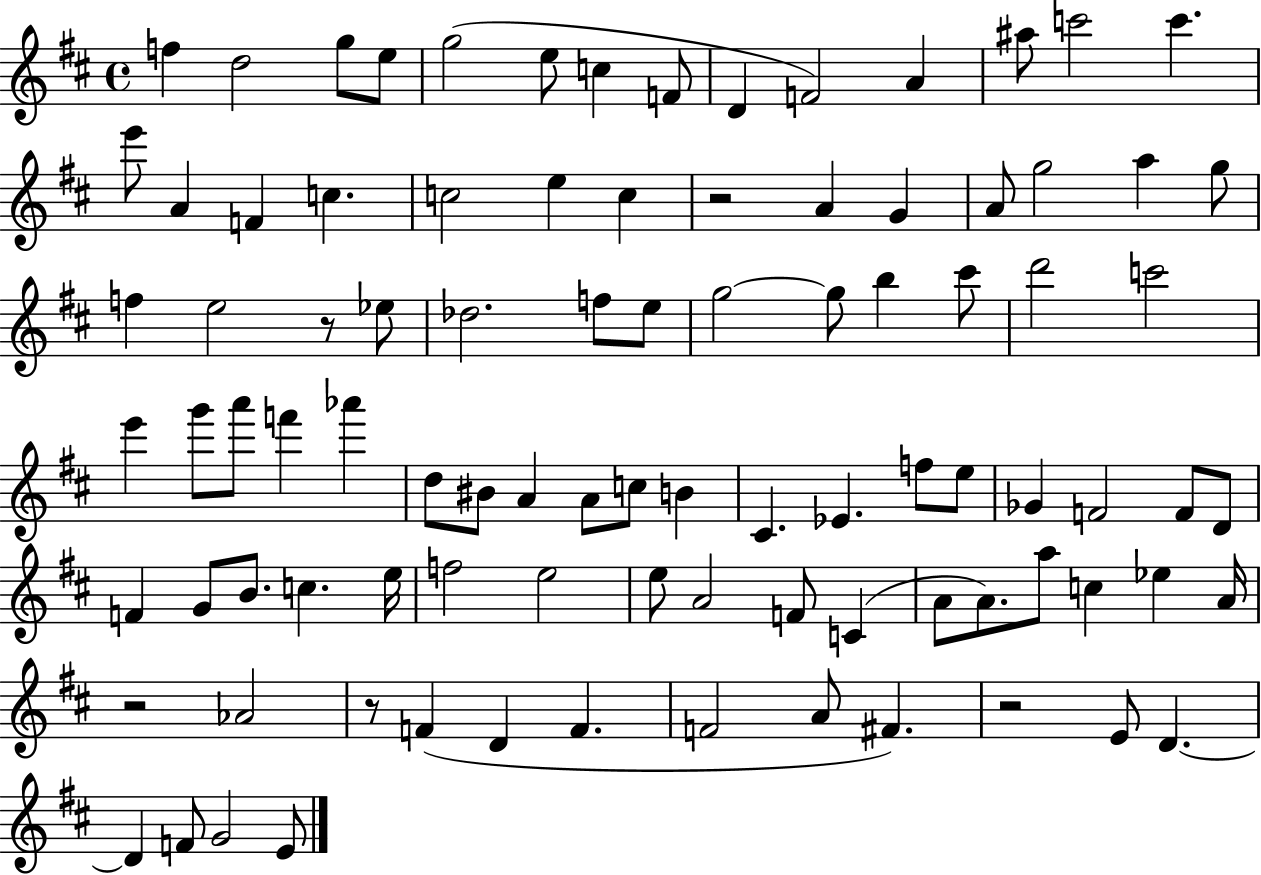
X:1
T:
M:C
L:1/8
K:D
=f2 d4 g e | (g4 e =c2 =F | D2 =F4) A2 | ^a =c'4 =c'3 |
e' A2 =F2 =c3 | =c4 e2 =c2 | z4 A2 G2 | A g4 a2 g |
=f2 e4 z _e | _d6 =f e | g4- g b2 c' | d'4 =c'4 |
e'2 g' a' =f'2 _a'2 | d ^B A2 A =c =B2 | C3 _E3 =f =e | _G2 =F4 =F D |
=F2 G B3/2 =c3 e/2 | =f4 e4 | e A4 =F (=C2 | A A3/2) a =c2 _e2 A/2 |
z4 _A4 | z (=F2 D2 =F3 | =F4 A ^F3) | z4 E D3- |
D2 =F G4 E |]